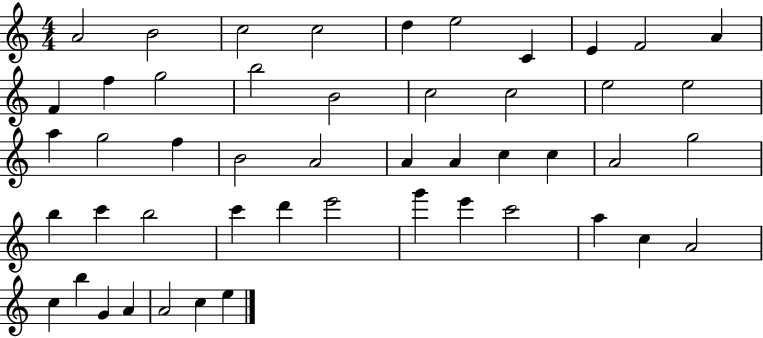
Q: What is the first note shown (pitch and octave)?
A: A4